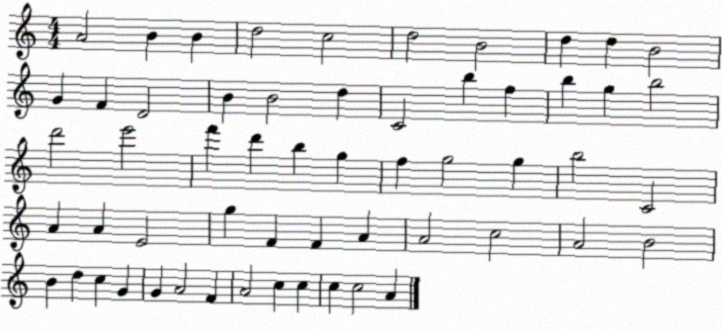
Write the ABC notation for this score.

X:1
T:
M:4/4
L:1/8
K:C
A4 B2 B2 | d4 c4 | d4 B4 | d2 d2 B4 |
G2 F2 D4 | B2 B4 d2 | C4 b2 f2 | b2 g2 b4 |
d'4 e'4 | f'2 d'2 b2 g2 | f2 g4 g2 | b4 C4 |
A2 A2 E4 | g2 F2 F2 A2 | A4 c4 | A4 B4 |
B2 d2 c2 G2 | G2 A4 F2 | A4 c2 c2 | c2 c4 A2 |]